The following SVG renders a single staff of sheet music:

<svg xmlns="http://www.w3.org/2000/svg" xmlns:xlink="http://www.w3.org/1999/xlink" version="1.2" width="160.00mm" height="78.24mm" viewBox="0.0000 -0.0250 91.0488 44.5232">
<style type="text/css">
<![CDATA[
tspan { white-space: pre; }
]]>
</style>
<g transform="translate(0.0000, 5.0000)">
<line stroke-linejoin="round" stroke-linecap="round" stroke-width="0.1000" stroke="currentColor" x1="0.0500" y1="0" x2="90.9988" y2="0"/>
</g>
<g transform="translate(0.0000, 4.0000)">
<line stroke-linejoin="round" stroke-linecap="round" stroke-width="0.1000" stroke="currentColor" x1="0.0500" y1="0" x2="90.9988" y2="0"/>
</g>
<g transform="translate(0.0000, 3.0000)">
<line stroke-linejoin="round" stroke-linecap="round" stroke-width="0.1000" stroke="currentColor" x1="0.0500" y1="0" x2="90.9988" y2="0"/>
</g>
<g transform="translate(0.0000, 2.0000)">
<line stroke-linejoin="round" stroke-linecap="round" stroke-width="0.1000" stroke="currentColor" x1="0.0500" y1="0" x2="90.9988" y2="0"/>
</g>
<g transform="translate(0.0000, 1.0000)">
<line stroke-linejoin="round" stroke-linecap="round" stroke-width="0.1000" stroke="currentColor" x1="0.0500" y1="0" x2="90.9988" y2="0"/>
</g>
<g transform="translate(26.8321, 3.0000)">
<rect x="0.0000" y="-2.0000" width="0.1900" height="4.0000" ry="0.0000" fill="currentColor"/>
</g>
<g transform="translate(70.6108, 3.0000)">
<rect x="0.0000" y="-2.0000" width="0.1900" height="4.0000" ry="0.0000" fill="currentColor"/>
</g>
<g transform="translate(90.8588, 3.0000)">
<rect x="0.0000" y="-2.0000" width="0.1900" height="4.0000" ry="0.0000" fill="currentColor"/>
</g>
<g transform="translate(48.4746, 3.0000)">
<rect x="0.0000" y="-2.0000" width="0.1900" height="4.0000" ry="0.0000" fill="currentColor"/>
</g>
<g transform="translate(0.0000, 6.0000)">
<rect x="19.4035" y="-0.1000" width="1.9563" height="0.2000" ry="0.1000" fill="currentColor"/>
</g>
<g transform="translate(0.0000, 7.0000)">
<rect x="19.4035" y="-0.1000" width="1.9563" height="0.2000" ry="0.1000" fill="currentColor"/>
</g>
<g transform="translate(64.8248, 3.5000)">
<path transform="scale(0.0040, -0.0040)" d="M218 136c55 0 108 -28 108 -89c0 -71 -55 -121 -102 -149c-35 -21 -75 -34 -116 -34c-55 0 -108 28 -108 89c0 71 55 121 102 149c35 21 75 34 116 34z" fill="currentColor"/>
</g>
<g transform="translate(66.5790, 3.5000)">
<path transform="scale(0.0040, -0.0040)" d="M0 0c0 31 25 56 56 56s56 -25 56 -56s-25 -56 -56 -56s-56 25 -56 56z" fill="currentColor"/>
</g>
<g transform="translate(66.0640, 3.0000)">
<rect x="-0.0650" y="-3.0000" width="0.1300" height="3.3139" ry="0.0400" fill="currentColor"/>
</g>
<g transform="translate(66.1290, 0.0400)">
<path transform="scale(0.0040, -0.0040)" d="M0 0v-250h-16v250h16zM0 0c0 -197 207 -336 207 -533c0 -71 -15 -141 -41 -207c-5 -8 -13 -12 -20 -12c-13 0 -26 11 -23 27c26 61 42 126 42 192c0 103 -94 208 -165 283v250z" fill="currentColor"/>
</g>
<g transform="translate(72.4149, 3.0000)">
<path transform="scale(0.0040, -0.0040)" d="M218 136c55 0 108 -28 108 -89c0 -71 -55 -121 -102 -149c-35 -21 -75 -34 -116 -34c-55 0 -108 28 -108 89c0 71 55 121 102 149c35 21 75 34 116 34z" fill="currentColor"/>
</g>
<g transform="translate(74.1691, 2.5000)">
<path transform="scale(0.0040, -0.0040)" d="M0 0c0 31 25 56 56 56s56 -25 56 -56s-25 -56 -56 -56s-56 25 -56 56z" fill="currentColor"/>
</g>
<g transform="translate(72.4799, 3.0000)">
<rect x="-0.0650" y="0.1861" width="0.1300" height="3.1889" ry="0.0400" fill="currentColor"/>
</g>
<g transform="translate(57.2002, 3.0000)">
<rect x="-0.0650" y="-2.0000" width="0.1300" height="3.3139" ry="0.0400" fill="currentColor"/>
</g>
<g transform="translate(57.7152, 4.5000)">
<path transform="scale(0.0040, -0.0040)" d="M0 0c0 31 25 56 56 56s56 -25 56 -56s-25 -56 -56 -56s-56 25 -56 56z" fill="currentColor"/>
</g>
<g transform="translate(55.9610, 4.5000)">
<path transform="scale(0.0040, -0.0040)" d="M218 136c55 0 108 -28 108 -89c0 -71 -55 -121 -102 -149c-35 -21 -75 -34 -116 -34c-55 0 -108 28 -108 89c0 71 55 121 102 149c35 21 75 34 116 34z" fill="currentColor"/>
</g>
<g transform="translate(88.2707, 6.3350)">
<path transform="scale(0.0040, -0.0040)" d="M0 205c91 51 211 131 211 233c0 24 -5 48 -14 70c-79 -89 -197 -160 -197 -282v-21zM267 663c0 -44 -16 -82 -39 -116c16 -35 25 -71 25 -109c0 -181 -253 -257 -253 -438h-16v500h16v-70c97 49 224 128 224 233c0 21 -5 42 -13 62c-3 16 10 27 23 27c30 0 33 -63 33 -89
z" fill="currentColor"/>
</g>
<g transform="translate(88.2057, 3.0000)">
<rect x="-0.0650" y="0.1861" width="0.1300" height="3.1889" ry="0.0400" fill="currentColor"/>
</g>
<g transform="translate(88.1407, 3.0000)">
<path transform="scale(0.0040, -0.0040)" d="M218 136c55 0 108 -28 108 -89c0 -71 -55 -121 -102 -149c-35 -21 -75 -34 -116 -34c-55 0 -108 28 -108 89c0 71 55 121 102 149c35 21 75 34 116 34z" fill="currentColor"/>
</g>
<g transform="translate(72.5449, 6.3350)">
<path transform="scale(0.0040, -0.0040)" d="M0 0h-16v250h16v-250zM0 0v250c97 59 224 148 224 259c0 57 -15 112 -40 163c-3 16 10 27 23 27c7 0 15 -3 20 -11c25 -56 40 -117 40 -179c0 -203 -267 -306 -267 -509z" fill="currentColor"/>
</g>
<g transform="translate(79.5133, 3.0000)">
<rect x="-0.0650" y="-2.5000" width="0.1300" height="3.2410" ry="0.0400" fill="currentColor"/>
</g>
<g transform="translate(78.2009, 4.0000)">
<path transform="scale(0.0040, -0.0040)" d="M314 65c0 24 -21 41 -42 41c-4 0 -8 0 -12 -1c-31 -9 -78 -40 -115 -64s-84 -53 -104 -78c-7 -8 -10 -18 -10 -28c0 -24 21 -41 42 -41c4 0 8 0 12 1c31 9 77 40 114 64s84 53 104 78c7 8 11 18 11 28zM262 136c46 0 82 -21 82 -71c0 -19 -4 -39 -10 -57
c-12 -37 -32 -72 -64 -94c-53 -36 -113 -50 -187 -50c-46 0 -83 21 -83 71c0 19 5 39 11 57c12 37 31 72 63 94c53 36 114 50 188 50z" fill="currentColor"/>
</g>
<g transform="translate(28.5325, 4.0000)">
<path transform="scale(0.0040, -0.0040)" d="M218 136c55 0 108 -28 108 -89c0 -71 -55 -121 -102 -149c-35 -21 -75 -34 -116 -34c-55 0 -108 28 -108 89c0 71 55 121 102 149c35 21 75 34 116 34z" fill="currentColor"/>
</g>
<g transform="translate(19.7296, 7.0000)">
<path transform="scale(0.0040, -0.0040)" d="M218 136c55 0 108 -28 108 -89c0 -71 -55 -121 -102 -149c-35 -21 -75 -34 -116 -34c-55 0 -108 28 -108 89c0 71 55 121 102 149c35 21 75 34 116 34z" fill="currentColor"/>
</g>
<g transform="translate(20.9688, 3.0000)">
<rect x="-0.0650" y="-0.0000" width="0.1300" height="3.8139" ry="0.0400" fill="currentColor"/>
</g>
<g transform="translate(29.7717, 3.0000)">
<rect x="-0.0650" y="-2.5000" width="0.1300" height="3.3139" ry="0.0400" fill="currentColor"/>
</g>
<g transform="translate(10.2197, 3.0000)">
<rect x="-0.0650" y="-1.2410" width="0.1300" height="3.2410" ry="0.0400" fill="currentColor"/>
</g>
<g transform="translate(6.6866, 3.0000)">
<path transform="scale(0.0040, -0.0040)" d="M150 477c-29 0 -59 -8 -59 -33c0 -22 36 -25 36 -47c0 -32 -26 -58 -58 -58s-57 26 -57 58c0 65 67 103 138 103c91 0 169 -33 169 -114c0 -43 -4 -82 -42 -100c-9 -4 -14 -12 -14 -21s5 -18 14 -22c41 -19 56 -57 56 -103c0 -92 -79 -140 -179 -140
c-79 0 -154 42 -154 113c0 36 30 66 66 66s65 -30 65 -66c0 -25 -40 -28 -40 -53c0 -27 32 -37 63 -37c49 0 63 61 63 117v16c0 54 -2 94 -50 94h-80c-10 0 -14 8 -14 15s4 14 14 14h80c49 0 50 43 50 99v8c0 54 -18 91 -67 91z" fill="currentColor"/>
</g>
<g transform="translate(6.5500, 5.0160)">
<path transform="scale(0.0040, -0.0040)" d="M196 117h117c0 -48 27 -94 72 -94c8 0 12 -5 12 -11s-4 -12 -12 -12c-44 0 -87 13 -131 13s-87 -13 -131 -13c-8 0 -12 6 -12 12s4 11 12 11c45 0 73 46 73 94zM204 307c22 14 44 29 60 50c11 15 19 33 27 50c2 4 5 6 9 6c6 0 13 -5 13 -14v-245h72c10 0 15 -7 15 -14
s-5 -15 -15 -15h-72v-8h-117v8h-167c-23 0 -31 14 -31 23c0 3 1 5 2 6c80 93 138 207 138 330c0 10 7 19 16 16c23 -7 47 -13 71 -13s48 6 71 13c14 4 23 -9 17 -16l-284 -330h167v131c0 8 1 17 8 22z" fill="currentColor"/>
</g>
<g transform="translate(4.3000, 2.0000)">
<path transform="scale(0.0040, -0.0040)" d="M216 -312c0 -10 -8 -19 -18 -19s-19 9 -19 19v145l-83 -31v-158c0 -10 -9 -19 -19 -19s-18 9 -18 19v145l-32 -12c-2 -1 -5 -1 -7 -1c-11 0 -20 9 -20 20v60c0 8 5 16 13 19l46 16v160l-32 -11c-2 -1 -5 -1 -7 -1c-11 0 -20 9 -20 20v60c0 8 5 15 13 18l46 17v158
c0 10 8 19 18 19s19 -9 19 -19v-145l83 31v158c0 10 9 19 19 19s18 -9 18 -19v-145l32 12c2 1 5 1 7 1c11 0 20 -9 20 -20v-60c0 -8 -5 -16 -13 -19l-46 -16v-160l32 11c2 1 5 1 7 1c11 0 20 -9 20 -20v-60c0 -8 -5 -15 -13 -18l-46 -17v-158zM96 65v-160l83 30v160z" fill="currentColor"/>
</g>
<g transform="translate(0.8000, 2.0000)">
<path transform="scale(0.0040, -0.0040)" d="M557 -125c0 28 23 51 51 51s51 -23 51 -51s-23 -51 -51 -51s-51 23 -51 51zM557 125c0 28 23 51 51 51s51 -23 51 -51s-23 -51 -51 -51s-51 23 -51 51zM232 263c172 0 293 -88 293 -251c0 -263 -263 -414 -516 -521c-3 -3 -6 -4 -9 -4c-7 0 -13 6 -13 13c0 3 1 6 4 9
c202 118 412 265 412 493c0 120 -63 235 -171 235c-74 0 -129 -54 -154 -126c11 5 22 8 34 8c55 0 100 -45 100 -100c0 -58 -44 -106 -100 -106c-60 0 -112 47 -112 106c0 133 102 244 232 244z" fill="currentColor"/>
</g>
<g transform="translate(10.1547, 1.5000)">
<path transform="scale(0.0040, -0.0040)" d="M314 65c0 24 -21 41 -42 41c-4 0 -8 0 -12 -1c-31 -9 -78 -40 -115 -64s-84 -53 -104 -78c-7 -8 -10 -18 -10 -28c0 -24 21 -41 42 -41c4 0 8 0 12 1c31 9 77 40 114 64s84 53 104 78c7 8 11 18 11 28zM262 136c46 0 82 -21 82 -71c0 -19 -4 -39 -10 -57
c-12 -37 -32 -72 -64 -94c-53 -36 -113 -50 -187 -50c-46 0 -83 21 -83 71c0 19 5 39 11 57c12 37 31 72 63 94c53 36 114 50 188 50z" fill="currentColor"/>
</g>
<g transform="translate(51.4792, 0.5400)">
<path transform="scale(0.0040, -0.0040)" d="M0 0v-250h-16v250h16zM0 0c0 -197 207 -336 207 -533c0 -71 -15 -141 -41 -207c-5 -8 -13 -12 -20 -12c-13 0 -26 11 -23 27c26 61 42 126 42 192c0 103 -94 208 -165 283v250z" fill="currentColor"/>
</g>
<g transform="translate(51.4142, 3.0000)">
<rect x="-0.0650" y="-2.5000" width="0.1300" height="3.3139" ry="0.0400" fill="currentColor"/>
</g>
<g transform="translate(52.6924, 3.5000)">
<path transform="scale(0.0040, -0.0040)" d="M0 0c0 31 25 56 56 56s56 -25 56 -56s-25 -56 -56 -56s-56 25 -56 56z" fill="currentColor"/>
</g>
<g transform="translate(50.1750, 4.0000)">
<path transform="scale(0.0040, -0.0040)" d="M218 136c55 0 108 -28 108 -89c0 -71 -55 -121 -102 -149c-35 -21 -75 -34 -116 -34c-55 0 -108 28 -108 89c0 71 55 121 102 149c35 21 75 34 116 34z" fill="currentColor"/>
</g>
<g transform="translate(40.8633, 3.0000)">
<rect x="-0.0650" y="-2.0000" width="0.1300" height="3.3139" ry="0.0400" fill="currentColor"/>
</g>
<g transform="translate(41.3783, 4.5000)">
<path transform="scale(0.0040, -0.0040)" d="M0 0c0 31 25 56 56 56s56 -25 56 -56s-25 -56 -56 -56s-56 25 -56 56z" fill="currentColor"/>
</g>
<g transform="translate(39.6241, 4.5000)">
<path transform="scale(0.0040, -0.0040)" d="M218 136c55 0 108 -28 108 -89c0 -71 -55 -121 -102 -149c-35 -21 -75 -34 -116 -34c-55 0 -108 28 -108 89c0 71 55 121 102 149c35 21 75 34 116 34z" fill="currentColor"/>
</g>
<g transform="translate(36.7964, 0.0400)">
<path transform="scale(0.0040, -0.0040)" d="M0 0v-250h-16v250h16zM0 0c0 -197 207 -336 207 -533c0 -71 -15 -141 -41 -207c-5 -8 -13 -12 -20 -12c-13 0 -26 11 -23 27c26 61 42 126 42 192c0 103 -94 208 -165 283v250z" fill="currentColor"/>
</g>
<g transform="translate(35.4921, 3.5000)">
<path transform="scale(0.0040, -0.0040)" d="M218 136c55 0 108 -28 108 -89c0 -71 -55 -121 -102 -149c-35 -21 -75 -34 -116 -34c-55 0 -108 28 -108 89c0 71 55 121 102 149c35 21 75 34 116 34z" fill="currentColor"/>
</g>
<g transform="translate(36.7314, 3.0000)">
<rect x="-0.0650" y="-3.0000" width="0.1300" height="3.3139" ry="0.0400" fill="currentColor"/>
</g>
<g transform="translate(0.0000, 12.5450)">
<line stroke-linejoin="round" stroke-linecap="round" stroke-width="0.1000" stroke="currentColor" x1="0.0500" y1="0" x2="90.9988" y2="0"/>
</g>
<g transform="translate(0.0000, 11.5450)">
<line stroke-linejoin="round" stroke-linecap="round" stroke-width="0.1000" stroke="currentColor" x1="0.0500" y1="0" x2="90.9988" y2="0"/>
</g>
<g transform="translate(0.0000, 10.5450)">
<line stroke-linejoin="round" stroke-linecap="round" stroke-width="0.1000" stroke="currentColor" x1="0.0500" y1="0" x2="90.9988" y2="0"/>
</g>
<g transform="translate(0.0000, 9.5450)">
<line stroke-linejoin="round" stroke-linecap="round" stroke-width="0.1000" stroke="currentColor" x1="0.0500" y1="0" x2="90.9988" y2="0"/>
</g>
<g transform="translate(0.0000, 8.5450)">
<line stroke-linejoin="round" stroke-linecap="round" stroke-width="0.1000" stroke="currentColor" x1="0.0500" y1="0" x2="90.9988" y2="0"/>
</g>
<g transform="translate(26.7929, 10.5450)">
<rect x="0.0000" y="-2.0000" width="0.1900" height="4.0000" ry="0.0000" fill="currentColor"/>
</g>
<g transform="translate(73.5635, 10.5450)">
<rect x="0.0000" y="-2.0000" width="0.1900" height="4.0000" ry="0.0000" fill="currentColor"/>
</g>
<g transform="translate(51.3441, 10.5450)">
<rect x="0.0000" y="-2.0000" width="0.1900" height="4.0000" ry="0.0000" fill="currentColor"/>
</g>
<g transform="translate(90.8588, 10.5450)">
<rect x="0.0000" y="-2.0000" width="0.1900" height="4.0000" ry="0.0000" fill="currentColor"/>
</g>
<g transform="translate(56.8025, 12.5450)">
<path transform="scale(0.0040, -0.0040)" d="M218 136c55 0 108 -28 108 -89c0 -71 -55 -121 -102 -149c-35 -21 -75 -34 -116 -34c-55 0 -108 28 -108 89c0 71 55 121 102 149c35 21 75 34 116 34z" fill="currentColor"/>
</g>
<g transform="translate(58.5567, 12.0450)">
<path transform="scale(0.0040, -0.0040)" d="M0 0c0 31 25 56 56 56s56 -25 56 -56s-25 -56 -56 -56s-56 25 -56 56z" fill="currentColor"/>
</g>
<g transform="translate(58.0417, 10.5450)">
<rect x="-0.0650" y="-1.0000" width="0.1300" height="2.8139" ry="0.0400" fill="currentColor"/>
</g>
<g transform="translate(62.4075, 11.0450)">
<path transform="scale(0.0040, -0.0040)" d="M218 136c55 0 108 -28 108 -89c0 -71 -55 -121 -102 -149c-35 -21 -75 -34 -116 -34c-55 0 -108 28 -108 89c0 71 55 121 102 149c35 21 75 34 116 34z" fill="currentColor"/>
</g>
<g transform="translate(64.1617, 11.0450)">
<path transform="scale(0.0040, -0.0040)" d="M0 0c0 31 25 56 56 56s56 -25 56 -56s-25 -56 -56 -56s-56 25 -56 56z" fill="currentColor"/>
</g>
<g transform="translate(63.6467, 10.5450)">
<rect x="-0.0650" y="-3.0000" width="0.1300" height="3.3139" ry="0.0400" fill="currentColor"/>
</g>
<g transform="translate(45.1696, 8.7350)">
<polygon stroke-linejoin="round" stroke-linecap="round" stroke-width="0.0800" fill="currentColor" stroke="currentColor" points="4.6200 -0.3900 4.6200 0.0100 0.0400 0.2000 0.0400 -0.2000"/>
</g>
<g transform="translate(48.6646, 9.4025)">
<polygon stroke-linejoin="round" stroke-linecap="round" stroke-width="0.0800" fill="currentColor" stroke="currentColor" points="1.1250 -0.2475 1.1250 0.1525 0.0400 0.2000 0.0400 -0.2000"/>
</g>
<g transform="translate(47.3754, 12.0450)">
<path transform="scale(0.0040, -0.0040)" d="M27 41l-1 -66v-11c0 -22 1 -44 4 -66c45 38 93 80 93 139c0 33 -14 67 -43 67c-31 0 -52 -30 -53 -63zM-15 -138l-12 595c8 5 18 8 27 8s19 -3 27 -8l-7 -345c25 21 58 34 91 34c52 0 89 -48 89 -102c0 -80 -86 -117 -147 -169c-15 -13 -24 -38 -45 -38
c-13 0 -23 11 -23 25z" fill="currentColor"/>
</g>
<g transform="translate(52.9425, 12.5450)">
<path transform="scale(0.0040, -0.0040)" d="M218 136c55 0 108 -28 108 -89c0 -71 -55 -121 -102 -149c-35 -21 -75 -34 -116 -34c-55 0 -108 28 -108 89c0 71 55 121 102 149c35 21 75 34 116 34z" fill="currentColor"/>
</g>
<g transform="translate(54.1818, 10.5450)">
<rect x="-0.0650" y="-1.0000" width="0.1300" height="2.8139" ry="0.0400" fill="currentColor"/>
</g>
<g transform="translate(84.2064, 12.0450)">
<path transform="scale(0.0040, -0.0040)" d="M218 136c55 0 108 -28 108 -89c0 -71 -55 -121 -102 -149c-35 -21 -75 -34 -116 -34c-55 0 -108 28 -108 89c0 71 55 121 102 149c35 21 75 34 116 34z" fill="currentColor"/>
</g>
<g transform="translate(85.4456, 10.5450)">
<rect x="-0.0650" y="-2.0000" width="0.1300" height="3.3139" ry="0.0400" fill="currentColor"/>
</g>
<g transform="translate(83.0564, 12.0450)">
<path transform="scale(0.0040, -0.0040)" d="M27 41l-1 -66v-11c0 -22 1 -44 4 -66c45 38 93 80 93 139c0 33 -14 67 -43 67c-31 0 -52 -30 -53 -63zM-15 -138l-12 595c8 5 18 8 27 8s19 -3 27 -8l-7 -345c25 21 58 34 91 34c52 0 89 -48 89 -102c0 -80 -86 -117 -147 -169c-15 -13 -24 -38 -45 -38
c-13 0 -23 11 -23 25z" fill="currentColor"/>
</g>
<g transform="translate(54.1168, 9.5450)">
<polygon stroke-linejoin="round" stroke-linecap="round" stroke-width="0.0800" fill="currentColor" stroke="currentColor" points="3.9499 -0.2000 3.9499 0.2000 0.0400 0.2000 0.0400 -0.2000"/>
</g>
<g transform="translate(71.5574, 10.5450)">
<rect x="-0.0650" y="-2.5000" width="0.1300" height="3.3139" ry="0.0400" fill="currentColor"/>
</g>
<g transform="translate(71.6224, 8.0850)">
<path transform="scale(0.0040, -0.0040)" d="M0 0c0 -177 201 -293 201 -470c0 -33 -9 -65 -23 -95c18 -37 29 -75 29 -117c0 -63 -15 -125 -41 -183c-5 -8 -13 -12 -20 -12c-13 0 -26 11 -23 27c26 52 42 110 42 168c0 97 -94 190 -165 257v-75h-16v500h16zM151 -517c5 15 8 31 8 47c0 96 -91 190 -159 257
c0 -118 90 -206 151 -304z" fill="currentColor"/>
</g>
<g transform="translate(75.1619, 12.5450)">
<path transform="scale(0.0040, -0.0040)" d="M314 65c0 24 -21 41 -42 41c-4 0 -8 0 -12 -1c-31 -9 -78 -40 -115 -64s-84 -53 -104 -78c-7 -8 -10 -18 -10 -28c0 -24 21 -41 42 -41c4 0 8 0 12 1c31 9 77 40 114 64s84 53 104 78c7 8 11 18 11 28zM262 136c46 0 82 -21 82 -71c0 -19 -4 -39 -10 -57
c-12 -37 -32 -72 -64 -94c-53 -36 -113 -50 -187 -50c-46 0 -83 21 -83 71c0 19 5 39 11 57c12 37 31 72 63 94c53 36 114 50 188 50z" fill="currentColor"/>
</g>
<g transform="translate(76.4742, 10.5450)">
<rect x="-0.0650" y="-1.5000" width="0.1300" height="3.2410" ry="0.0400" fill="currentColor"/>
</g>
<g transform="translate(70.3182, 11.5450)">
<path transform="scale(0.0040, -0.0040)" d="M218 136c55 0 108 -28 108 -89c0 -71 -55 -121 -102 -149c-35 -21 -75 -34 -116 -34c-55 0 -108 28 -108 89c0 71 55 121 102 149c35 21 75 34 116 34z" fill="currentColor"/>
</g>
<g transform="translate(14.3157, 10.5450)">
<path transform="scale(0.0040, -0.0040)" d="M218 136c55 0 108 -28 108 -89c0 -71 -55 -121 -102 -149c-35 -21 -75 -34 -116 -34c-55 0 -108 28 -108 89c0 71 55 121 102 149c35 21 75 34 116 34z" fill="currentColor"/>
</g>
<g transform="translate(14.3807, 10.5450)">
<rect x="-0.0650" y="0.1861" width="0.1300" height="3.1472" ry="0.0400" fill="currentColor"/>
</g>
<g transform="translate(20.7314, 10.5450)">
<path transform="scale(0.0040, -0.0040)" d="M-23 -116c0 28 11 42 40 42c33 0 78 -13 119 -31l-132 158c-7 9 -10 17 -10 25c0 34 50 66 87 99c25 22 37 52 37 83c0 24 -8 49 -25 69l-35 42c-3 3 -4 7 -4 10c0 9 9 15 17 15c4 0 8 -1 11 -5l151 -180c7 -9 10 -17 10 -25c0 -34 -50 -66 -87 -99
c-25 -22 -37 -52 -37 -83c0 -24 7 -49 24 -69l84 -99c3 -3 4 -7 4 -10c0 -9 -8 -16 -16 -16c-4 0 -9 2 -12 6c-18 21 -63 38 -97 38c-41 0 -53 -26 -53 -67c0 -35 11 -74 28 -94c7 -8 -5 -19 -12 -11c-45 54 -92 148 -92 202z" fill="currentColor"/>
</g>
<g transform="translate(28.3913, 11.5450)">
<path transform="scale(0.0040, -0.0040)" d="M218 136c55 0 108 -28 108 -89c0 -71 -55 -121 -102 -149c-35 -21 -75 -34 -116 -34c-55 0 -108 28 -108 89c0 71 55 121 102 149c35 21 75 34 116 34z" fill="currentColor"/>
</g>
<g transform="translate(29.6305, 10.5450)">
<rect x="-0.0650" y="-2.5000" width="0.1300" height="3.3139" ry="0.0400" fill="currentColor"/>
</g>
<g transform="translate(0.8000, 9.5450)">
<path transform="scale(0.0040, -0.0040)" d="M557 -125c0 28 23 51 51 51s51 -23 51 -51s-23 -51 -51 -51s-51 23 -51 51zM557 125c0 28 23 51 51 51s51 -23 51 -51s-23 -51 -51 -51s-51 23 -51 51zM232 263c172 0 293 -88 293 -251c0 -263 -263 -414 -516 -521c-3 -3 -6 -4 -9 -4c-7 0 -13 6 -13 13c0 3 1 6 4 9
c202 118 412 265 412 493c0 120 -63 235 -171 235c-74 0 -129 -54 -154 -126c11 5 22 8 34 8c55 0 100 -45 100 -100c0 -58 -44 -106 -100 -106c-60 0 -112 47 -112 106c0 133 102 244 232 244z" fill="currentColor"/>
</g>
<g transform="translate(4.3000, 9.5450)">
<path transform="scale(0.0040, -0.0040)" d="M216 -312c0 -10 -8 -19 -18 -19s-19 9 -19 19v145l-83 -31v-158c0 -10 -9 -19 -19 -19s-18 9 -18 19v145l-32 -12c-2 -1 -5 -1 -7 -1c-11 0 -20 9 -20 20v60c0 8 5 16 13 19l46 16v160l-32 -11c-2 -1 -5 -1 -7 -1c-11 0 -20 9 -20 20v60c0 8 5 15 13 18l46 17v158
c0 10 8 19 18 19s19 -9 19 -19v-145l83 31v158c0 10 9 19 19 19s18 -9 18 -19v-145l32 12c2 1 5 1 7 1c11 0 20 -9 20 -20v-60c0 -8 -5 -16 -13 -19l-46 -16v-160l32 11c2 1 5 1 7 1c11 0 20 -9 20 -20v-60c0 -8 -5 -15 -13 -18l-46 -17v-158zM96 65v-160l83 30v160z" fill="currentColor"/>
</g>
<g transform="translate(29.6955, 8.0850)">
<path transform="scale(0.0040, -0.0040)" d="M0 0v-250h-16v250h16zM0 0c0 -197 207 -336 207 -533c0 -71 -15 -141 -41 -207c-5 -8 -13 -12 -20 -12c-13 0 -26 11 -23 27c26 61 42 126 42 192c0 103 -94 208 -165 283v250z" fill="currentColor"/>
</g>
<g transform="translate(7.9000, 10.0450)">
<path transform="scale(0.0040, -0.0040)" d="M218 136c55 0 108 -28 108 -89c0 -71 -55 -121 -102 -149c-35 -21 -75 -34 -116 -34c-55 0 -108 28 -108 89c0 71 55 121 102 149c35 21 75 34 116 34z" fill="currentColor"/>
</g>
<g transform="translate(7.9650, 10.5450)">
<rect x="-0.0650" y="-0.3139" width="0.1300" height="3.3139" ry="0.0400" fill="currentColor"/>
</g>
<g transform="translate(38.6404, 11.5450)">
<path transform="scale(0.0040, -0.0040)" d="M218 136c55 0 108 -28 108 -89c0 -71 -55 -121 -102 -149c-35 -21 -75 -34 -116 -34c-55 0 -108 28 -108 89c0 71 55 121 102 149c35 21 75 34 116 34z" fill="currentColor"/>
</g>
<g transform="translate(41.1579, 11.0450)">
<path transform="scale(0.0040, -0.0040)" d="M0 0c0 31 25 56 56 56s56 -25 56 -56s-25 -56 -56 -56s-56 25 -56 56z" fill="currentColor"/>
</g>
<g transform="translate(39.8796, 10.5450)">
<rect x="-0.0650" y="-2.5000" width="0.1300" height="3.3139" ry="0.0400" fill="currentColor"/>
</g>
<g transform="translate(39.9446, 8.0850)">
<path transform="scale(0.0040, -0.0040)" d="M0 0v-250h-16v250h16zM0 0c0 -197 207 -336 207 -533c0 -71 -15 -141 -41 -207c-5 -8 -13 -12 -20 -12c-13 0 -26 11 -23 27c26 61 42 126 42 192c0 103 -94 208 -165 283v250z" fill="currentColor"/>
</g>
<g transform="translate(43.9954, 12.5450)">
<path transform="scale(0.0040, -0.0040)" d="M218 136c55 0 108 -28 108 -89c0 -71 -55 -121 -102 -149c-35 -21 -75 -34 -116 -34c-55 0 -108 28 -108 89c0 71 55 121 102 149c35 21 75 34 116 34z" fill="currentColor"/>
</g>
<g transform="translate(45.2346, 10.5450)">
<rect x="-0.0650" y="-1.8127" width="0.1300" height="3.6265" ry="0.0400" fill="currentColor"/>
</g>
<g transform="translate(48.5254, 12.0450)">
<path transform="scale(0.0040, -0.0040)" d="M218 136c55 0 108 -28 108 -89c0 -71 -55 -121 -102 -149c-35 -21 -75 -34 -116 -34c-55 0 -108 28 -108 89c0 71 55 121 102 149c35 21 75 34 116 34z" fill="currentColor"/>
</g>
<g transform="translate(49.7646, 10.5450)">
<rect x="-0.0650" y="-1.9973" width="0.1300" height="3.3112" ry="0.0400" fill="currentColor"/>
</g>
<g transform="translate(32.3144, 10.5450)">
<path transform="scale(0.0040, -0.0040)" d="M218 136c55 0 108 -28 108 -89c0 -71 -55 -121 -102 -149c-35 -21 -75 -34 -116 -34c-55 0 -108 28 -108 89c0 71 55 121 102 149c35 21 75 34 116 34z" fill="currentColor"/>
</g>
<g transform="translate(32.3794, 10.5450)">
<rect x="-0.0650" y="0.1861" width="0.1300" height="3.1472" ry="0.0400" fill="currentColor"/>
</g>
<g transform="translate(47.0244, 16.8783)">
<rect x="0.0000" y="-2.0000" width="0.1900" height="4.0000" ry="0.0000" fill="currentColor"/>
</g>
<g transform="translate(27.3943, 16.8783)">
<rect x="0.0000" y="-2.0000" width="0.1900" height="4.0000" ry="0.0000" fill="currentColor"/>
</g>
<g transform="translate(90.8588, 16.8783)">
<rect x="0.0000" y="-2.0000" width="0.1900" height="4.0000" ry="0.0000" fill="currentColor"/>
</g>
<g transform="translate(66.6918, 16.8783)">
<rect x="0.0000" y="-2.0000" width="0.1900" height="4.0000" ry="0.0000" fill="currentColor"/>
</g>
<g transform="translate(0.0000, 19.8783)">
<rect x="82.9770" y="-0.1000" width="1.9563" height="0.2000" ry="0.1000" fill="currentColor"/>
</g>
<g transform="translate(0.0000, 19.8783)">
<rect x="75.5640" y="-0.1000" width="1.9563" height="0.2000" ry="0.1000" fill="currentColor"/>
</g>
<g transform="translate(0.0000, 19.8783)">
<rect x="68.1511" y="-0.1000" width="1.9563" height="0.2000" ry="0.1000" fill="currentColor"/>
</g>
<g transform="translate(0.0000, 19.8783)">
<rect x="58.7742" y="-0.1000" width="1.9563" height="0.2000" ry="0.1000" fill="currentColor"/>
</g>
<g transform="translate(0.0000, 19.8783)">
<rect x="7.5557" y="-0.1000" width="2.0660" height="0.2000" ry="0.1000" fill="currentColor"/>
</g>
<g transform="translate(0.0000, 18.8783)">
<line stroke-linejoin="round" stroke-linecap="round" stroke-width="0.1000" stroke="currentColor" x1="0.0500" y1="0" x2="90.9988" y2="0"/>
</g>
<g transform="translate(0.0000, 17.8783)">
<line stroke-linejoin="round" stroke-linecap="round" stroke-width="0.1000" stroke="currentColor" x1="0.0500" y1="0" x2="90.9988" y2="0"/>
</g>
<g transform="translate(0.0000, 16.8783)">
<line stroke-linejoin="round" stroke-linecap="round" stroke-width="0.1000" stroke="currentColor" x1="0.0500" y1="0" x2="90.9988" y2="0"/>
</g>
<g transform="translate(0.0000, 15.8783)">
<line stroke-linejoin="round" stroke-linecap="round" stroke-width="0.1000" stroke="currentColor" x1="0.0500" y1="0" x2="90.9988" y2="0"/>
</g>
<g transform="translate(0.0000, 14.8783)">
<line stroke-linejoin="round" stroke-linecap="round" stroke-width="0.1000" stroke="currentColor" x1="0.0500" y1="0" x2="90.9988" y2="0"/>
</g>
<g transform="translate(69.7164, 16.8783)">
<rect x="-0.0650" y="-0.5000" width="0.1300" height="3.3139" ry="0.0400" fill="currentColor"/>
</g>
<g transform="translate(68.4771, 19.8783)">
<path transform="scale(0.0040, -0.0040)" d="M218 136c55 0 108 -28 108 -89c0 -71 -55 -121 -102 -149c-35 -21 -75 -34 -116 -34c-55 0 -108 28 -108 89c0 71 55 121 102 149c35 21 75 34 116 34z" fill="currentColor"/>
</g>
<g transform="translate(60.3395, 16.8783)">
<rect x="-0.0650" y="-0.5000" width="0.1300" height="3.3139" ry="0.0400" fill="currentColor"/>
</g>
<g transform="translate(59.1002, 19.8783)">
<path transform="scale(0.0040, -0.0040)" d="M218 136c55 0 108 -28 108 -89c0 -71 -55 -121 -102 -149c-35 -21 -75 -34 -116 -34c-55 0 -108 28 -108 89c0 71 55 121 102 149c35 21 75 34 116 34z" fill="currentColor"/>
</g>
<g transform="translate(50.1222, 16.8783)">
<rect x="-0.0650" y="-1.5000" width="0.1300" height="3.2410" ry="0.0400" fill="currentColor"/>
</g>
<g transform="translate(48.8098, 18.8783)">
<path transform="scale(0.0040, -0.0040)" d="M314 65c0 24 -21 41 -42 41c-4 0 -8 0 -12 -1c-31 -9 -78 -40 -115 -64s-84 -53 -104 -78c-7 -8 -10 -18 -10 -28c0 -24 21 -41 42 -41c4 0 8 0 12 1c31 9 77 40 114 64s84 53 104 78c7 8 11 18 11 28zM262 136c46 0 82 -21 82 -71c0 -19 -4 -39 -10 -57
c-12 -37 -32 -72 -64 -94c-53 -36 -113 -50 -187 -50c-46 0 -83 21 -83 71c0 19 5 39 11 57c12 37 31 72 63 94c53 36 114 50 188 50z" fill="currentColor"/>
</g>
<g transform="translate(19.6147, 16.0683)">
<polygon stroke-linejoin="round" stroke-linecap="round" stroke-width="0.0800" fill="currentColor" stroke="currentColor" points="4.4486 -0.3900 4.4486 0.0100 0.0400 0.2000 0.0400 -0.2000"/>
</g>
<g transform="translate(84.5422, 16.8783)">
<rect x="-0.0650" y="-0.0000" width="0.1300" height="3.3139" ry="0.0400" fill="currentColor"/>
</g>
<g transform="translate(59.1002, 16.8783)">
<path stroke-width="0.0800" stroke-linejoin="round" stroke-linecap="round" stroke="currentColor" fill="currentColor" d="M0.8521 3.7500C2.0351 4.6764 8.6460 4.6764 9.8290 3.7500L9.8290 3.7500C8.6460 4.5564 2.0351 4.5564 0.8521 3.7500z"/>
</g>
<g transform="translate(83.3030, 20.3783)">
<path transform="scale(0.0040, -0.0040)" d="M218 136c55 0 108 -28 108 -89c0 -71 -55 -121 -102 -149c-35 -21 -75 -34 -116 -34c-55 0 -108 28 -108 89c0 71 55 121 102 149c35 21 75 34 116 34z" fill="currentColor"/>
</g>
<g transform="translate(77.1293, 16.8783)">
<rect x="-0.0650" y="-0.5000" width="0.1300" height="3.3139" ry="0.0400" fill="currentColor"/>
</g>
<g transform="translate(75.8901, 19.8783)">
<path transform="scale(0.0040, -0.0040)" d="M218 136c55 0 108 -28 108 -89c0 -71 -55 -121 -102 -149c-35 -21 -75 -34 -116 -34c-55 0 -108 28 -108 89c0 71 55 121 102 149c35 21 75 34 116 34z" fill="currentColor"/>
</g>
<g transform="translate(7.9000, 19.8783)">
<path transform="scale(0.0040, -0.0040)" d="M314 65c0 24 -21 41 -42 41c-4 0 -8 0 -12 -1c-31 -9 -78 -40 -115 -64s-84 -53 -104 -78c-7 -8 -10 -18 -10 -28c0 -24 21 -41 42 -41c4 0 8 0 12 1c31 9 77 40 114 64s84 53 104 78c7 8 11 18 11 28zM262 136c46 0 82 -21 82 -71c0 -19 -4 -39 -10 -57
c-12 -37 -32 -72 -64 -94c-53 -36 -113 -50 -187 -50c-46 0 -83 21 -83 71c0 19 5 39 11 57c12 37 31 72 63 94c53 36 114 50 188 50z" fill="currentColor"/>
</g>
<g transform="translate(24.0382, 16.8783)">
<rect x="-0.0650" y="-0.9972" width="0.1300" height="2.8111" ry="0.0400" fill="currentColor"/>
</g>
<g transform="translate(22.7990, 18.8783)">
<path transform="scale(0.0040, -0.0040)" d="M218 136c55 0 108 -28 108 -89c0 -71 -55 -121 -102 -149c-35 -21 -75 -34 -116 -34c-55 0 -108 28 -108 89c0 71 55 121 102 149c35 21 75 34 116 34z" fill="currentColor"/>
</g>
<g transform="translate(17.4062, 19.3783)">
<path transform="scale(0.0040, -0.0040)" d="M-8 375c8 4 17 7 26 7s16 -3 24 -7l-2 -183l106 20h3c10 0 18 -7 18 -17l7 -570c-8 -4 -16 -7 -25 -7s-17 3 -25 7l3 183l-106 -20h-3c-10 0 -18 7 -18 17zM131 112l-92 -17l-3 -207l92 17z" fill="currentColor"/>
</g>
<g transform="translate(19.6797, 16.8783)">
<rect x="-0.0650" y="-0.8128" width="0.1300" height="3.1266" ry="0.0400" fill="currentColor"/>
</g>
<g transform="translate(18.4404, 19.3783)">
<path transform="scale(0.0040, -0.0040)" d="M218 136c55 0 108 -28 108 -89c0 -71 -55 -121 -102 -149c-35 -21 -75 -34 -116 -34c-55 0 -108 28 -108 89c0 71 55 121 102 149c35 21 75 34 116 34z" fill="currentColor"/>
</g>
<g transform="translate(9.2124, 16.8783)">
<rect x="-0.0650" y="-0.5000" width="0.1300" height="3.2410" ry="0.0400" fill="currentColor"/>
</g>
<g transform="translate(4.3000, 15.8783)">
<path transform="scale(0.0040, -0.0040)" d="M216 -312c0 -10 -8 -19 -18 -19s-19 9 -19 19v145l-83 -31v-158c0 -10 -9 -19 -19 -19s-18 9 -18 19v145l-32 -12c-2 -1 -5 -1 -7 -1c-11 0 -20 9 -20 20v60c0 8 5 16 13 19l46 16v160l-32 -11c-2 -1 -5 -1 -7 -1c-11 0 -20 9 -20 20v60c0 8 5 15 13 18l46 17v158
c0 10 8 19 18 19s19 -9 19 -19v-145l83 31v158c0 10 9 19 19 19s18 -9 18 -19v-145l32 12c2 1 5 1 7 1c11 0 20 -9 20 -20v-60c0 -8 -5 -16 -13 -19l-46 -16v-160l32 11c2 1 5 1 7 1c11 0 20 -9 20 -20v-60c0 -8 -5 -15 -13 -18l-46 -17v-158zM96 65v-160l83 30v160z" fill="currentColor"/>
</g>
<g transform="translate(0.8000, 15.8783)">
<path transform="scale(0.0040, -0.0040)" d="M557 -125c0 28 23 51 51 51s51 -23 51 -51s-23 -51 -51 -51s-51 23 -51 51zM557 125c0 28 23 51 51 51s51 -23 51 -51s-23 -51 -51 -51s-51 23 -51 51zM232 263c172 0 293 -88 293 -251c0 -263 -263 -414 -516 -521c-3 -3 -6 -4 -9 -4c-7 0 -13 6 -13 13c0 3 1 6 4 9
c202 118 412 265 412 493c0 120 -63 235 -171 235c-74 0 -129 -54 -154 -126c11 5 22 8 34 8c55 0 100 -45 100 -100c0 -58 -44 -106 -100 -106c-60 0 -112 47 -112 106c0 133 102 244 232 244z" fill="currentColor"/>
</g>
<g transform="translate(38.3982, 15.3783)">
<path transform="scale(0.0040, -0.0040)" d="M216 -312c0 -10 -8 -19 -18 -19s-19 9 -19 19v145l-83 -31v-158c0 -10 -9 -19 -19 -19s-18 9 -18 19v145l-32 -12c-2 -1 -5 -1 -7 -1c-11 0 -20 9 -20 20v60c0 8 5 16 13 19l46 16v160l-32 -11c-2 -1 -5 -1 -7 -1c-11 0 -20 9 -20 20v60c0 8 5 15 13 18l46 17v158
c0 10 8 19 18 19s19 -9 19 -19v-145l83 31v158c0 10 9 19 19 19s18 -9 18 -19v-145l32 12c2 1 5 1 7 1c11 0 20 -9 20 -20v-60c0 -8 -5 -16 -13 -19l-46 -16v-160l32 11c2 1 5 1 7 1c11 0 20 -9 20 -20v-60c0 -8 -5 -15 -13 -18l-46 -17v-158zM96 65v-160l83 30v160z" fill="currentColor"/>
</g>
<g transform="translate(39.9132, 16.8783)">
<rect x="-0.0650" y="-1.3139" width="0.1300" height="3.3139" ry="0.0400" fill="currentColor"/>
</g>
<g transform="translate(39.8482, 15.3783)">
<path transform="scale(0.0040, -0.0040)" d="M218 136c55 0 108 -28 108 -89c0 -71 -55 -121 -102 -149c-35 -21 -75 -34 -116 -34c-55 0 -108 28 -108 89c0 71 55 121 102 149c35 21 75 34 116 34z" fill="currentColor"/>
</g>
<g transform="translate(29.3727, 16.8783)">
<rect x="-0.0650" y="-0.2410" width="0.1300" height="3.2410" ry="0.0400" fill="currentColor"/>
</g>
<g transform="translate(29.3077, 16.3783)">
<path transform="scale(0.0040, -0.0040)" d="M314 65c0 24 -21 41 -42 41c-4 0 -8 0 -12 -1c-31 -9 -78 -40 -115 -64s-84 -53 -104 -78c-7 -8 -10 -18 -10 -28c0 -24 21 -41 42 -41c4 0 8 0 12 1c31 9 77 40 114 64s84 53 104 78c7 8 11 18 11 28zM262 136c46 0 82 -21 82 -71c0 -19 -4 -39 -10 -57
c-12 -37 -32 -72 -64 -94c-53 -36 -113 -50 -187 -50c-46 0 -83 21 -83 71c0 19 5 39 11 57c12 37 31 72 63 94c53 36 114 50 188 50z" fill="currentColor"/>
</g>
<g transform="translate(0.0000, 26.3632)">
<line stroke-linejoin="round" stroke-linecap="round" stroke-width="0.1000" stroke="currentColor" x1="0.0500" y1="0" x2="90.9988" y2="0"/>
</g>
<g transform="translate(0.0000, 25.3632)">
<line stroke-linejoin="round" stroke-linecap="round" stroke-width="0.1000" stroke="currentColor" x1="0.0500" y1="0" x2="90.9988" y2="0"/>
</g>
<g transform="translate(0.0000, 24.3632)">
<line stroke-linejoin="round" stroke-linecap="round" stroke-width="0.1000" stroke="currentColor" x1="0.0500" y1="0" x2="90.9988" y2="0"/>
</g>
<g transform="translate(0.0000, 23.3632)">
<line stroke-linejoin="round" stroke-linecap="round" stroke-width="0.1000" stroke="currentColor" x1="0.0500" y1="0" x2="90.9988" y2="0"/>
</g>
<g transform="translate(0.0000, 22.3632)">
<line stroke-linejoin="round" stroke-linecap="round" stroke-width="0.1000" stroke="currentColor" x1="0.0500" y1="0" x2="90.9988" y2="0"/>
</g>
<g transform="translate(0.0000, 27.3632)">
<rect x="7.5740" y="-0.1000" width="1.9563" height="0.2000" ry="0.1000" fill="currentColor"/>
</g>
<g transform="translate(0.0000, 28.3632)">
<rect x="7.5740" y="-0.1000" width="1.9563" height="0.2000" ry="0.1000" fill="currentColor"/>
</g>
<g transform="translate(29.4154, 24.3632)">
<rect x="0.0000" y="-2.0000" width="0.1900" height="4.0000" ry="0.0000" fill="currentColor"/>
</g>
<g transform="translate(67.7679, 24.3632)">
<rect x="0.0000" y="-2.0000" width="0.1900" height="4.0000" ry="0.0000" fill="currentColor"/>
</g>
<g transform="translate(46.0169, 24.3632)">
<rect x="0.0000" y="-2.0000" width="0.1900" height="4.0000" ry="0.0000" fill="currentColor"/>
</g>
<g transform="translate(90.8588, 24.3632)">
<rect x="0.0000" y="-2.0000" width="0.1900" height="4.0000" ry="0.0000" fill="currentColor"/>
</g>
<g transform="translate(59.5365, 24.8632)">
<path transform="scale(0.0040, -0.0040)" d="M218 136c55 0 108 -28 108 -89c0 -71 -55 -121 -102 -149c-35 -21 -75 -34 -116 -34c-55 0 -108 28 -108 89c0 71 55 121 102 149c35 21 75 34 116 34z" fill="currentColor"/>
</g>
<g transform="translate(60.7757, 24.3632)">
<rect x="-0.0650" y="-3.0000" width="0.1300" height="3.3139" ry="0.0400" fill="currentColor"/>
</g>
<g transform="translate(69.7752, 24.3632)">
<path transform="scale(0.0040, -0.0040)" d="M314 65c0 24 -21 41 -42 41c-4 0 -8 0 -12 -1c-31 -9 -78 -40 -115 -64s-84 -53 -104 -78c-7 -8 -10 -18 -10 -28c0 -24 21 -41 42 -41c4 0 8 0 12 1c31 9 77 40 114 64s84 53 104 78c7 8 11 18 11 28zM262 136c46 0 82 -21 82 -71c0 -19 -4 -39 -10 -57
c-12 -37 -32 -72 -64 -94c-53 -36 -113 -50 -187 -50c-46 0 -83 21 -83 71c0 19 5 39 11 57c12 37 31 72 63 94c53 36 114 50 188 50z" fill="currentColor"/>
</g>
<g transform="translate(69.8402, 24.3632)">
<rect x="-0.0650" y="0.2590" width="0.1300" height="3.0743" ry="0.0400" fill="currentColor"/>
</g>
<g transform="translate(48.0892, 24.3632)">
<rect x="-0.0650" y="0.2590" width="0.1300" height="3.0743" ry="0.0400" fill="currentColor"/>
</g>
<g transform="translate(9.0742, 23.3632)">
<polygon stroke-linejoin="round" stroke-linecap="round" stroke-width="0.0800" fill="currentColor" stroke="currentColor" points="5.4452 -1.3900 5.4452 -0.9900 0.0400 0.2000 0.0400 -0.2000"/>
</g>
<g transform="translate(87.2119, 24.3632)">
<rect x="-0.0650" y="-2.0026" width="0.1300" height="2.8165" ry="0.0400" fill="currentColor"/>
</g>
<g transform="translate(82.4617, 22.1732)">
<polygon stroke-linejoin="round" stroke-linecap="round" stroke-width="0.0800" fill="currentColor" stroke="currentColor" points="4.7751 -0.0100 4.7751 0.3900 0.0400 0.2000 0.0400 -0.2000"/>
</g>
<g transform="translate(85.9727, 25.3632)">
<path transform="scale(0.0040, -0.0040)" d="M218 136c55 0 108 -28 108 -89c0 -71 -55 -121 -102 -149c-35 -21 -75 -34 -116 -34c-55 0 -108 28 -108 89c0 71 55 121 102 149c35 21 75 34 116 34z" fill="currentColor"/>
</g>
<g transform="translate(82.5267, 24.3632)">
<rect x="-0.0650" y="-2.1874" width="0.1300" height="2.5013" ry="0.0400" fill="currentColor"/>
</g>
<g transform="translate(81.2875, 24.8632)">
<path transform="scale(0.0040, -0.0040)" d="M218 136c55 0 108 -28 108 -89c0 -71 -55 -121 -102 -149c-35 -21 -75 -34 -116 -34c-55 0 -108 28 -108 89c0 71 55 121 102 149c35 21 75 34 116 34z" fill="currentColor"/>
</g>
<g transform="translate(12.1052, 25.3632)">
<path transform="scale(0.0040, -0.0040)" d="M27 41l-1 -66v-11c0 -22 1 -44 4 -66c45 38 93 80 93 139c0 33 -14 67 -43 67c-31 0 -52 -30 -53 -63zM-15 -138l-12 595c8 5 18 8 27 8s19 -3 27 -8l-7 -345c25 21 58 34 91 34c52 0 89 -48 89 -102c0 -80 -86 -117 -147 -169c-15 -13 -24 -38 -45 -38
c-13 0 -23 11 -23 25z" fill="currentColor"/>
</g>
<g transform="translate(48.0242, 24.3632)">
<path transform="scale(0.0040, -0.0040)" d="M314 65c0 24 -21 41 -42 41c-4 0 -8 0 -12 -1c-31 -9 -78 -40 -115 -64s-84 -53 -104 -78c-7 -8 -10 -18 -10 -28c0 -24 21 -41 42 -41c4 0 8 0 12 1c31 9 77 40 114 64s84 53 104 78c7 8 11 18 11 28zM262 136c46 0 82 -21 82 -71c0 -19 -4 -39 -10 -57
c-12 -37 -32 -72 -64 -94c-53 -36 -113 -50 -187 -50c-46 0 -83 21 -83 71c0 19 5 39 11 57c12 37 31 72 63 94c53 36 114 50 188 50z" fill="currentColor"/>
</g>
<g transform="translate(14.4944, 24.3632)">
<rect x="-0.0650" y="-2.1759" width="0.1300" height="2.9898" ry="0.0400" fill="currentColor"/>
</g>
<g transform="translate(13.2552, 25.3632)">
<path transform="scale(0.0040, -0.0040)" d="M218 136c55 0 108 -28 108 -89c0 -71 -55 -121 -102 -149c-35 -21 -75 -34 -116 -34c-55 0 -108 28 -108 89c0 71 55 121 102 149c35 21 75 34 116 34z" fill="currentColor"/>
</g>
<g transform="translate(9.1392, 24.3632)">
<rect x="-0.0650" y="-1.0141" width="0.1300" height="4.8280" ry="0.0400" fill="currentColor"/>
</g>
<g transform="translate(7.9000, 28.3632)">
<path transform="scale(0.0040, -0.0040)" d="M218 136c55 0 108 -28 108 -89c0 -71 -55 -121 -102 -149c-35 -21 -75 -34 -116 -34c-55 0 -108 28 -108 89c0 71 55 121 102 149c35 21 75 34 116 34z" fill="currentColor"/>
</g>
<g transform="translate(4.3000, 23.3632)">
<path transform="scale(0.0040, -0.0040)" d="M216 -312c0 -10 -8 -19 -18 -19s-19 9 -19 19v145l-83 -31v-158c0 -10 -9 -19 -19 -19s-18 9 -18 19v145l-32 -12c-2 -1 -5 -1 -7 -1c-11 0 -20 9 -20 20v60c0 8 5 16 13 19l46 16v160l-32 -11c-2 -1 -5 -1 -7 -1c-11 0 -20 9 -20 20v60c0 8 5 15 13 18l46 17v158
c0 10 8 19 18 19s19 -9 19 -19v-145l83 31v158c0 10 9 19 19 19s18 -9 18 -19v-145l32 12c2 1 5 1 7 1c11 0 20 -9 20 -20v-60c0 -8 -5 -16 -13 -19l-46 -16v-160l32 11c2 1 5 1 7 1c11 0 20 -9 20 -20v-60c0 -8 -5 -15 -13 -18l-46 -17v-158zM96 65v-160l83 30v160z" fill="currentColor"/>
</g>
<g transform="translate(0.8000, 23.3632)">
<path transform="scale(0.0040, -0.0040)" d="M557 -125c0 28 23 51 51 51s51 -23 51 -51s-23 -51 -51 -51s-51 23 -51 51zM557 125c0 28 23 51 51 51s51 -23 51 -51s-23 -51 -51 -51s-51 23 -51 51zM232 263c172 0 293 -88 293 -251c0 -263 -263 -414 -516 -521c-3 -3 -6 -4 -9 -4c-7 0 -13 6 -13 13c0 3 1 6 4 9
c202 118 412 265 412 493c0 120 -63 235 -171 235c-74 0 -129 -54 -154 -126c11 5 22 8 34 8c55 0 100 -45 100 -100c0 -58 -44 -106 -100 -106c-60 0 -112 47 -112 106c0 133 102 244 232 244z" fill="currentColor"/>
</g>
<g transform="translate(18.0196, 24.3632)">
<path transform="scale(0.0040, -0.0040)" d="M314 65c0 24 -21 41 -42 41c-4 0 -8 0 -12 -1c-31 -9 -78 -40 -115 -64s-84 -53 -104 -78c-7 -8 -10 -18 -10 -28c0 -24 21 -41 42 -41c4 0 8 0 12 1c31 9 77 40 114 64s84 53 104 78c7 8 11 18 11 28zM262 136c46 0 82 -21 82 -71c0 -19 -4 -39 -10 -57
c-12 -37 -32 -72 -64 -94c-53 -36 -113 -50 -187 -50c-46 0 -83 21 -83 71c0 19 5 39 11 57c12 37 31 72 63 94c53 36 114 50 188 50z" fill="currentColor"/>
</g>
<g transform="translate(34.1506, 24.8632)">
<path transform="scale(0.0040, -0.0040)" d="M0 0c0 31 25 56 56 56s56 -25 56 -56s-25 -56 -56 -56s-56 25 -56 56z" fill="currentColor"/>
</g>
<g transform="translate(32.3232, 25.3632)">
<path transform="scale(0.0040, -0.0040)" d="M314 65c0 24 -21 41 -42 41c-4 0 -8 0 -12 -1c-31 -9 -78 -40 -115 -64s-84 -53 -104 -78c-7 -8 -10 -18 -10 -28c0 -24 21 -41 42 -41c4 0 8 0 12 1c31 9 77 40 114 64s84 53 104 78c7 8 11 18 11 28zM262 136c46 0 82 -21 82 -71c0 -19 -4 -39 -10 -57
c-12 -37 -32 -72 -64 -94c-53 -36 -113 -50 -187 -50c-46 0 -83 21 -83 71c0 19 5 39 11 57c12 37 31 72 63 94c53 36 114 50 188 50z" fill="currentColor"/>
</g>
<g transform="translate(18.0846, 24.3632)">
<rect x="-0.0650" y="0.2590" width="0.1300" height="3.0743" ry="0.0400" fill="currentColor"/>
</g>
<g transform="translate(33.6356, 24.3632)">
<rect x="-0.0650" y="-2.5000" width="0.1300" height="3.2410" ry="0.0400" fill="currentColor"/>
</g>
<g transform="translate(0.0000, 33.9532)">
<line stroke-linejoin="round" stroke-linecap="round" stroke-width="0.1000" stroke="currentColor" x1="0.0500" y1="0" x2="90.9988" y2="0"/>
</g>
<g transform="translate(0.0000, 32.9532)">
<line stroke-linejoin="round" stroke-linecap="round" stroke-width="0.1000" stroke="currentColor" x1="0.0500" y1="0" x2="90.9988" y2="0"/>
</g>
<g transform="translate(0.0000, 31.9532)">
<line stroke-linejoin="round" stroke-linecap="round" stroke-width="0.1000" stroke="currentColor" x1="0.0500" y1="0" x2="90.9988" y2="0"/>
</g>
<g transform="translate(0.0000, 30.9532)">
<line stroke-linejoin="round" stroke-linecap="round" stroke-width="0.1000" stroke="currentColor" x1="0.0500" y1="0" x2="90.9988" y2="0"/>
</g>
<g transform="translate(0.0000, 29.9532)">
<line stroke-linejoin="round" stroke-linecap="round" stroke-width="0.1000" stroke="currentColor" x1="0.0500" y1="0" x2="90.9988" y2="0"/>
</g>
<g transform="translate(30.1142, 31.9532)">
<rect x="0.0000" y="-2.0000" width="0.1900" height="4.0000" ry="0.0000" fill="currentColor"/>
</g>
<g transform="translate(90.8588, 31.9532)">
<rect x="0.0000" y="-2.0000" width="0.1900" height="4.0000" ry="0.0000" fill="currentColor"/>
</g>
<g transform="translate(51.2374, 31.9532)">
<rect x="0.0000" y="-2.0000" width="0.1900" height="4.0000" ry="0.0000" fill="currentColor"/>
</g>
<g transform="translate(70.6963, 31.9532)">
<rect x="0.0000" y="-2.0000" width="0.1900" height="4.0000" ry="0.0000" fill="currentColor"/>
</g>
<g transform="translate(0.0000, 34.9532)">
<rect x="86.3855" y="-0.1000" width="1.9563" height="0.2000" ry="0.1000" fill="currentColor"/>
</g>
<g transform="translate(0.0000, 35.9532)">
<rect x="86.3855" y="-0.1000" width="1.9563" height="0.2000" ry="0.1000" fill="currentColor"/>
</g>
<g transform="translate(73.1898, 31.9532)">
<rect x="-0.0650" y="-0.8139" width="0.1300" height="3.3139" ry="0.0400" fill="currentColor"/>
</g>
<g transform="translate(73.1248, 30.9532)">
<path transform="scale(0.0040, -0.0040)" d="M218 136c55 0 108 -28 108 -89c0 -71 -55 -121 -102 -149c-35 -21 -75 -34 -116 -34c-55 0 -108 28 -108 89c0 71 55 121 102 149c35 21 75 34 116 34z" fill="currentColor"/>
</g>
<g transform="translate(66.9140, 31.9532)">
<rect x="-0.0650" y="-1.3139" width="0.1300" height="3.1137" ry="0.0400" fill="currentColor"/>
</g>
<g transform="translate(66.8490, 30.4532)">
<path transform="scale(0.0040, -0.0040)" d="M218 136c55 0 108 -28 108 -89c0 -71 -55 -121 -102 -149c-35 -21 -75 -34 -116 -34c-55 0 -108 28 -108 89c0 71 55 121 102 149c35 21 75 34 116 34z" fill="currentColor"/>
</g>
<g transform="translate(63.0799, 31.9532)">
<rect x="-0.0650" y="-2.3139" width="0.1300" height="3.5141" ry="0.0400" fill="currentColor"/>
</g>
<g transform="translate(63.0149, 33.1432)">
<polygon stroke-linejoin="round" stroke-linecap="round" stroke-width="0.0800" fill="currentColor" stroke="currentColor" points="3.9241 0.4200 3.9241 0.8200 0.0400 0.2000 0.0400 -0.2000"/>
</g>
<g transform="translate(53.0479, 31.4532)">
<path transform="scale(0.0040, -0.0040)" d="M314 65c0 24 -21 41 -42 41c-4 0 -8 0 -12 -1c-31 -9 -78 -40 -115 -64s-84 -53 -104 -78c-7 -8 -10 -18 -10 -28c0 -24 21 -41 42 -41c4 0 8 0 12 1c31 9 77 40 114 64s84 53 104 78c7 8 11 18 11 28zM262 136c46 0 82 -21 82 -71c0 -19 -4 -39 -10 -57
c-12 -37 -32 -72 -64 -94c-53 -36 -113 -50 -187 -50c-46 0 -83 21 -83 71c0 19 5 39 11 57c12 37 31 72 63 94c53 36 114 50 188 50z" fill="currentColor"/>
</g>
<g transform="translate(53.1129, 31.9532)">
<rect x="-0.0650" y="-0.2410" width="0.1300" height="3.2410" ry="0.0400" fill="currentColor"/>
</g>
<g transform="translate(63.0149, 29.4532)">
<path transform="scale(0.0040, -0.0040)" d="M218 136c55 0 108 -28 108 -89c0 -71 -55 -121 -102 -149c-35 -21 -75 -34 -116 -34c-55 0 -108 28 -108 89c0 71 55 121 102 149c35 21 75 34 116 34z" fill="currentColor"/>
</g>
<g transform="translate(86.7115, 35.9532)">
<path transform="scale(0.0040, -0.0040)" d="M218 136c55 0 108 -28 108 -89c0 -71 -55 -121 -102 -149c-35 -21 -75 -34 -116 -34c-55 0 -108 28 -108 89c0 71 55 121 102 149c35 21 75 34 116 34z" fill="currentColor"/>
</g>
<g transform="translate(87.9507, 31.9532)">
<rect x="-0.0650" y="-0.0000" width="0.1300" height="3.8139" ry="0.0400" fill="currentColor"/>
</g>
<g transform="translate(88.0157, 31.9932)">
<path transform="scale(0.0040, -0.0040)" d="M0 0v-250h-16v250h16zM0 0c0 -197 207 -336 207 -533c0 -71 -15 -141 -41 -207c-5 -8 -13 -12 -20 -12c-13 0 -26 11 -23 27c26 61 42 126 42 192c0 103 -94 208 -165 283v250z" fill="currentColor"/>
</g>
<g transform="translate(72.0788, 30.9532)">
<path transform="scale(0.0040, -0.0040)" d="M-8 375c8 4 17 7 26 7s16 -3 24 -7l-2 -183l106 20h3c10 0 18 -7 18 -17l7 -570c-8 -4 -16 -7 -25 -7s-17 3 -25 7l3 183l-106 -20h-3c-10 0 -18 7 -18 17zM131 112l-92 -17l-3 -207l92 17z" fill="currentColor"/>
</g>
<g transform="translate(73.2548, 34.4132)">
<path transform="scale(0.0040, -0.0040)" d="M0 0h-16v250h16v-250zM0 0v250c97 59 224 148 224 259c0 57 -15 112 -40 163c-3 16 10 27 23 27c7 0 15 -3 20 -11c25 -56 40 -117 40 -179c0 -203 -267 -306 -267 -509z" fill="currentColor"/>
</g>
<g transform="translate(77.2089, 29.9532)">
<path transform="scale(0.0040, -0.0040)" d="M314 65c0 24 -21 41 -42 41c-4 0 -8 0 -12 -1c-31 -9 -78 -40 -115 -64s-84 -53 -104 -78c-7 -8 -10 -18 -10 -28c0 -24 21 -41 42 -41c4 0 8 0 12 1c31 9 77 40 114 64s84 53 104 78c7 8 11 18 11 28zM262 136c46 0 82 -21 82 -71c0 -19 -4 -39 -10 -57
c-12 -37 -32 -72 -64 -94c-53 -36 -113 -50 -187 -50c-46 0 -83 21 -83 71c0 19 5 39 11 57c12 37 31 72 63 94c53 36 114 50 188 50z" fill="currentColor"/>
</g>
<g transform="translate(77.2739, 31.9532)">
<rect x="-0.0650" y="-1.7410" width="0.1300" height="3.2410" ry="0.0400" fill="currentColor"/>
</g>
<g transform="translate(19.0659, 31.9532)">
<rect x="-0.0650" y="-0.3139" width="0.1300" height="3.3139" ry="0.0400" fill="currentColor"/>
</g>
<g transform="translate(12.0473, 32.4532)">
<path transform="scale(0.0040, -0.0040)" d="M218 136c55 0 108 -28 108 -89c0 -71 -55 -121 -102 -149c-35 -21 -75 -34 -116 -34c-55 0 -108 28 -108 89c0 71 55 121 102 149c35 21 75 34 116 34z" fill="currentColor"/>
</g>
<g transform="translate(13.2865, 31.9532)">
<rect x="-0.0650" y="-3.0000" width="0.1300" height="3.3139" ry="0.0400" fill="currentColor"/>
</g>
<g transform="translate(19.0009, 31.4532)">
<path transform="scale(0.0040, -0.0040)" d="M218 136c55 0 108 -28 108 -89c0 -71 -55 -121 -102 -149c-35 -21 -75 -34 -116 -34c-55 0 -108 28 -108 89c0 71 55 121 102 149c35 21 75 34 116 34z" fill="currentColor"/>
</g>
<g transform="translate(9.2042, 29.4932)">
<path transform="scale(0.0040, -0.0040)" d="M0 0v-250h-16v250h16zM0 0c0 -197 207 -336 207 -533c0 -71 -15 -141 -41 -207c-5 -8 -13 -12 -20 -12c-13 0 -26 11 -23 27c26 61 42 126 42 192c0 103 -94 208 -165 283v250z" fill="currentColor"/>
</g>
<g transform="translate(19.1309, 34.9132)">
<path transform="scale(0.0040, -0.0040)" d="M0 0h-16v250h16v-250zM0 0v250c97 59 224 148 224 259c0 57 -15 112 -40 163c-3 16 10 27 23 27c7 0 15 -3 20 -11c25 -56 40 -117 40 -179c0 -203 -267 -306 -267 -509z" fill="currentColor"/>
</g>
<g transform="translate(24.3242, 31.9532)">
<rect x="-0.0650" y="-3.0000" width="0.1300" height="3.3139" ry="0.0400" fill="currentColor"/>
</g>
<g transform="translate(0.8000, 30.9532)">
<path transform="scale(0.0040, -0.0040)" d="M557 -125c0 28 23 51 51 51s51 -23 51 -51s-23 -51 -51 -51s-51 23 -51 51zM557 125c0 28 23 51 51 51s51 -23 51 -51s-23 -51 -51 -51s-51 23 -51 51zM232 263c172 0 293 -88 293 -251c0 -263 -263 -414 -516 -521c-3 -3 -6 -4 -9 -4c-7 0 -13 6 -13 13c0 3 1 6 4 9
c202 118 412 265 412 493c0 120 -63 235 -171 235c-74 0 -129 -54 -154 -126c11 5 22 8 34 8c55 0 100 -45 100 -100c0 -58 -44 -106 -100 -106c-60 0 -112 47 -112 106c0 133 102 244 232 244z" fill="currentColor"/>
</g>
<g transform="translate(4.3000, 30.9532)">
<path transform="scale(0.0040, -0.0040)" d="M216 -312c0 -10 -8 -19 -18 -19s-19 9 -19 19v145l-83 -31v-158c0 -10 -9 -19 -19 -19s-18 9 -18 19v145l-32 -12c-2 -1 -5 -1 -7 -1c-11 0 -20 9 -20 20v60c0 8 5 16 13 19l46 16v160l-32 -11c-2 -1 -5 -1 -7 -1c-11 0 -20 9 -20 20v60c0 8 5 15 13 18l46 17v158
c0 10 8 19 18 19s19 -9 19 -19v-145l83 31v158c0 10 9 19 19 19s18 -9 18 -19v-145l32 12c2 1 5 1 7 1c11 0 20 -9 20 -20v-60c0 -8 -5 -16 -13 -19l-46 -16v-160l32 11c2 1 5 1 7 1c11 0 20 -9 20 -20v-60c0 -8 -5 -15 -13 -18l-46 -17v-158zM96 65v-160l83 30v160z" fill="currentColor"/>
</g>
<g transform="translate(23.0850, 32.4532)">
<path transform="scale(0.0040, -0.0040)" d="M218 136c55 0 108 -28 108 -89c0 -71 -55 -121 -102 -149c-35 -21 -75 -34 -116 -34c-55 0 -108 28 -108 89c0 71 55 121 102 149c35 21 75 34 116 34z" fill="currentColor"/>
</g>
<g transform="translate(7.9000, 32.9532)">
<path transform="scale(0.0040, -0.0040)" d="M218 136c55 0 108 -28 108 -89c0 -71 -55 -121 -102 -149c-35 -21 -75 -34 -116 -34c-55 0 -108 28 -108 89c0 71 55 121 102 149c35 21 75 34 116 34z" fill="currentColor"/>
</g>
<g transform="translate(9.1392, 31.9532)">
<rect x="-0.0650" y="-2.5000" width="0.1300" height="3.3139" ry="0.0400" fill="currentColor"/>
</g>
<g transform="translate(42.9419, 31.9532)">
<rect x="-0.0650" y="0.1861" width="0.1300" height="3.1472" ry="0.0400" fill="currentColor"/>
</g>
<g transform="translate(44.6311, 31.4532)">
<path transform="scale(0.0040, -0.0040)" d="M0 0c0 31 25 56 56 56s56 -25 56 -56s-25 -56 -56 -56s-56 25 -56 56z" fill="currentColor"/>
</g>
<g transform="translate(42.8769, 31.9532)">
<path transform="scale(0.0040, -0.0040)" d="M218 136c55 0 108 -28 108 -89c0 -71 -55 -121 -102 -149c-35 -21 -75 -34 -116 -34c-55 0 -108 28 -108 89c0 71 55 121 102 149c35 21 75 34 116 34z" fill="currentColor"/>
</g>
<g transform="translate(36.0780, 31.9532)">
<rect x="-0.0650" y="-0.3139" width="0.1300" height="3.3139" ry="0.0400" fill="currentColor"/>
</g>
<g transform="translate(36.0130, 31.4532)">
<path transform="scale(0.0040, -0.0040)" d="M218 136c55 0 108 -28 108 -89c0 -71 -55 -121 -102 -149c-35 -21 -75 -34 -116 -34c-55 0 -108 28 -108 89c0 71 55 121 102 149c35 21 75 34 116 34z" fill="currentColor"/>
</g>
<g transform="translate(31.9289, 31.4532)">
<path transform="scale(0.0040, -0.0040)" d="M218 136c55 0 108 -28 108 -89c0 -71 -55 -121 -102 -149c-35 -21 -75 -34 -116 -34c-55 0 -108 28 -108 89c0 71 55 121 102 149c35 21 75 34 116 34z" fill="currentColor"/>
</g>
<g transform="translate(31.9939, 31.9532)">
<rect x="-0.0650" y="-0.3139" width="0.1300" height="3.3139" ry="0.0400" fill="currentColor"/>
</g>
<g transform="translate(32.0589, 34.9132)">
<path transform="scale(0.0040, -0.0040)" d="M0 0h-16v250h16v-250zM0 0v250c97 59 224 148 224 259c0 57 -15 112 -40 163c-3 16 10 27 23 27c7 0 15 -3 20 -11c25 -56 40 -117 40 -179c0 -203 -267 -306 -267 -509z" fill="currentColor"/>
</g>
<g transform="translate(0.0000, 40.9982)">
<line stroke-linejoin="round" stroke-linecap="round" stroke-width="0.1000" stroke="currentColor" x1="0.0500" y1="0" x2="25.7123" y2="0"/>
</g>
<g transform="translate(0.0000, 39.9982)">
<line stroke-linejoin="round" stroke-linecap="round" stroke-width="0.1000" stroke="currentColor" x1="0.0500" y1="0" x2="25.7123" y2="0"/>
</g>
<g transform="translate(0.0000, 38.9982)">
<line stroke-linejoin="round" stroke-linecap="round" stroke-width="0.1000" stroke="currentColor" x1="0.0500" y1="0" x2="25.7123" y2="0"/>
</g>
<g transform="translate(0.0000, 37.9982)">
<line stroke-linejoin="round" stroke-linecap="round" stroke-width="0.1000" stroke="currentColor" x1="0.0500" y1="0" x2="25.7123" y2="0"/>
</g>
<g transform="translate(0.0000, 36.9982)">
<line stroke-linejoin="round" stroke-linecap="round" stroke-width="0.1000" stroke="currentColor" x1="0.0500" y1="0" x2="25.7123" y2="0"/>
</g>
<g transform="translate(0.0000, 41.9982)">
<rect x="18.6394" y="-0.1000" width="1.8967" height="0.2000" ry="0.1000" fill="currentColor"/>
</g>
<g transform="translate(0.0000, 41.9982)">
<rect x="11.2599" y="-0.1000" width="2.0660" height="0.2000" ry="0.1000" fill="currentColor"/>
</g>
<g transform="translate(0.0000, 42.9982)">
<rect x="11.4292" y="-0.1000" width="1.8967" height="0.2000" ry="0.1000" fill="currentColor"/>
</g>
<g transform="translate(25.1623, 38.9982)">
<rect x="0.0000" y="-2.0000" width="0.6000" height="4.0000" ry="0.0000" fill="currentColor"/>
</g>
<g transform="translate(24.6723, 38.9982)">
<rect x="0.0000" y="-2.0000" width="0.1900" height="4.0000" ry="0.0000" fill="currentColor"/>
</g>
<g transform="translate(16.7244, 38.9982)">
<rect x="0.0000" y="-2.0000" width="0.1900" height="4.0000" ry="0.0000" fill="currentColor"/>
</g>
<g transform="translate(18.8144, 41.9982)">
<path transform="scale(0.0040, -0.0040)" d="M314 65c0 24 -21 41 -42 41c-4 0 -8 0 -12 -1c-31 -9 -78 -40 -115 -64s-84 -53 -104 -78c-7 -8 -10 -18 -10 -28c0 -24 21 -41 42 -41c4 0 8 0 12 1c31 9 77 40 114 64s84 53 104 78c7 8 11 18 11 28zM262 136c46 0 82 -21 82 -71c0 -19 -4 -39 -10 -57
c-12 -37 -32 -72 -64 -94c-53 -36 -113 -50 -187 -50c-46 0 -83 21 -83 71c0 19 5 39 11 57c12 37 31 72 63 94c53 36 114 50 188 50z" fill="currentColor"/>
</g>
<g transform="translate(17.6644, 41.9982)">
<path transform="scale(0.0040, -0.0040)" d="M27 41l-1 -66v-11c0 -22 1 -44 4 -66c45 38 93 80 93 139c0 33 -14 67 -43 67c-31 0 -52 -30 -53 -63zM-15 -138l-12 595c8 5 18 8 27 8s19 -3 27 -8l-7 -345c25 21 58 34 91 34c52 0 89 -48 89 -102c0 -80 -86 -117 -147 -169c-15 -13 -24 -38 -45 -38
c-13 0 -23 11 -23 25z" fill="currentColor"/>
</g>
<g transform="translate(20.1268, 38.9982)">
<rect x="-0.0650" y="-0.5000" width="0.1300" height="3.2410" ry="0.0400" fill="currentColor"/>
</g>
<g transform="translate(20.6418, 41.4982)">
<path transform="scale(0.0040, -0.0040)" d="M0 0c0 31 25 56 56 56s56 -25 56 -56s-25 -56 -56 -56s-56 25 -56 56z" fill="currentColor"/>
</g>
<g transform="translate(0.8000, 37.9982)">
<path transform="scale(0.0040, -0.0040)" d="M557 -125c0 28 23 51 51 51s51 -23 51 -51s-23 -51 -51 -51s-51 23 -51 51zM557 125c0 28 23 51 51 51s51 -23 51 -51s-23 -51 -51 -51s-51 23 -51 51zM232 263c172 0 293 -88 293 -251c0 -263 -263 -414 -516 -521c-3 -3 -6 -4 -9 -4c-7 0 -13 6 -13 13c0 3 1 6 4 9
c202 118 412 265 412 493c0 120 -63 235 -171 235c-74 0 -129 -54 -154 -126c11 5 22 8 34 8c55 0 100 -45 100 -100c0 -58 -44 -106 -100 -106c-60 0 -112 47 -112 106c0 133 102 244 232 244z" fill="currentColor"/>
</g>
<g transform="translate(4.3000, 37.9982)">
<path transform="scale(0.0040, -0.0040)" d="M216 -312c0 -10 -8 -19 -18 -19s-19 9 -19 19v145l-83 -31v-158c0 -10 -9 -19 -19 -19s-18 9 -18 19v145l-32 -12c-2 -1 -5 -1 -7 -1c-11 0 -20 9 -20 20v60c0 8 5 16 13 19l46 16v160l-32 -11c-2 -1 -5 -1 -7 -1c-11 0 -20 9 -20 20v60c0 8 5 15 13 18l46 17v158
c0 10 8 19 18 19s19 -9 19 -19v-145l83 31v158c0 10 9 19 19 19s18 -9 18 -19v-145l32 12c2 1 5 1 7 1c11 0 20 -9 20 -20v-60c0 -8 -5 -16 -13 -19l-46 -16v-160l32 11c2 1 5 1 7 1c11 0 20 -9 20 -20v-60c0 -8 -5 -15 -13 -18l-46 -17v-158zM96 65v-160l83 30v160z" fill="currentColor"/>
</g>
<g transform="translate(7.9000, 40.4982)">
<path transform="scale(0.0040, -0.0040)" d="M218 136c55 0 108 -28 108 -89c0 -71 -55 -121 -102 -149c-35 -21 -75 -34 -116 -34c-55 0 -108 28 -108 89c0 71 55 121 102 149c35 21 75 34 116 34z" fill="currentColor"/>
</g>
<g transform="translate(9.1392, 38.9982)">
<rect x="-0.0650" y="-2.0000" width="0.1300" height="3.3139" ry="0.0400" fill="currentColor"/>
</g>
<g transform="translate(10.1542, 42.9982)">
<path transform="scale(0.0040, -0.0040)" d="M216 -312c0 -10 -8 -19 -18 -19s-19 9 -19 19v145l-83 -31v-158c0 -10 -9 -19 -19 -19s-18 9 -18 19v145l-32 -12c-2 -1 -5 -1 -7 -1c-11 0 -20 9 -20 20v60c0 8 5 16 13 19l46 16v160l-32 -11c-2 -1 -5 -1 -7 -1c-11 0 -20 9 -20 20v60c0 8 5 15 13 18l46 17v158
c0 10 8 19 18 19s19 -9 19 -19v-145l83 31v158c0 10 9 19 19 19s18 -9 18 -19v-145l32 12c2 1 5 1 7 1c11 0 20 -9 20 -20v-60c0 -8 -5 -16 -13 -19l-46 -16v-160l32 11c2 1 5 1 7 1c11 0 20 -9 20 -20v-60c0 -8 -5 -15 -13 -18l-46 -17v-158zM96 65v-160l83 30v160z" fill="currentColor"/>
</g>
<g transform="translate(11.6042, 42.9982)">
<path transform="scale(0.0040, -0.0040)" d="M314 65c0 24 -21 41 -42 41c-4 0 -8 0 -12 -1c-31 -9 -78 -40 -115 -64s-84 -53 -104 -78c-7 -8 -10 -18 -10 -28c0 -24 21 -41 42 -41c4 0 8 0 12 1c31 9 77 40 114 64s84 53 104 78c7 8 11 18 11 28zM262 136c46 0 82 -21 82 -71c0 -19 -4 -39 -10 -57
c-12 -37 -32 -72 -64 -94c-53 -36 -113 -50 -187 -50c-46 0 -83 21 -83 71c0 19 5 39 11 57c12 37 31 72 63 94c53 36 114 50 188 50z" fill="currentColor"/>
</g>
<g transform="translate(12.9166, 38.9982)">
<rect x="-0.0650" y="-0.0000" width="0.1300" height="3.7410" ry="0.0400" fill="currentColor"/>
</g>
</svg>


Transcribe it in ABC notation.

X:1
T:
M:3/4
L:1/8
K:G clef=bass
G,4 C,,2 | B,,2 C, A,,3 | B,,3/2 A,,3 C,3/2 | D,3/2 B,,4 D,/2 |
E,2 D,2 z2 | B,, D,2 B,,3/2 G,, _A,,/2 | G,, G,,3/2 C,3 B,,/2 | G,,4 _A,,2 |
E,,4 =F,, G,, | E,4 ^G,2 | G,,4 E,,2- | E,,2 E,,2 D,,2 |
C,, _B,, D,4 | B,,6 | D,4 C,2 | D,4 C, B,, |
B,, C,2 E, C,2 | E, E,2 D,3 | E,4 B, G, | =F, A,4 C,, |
A,,2 ^C,,4 | _E,,6 |]